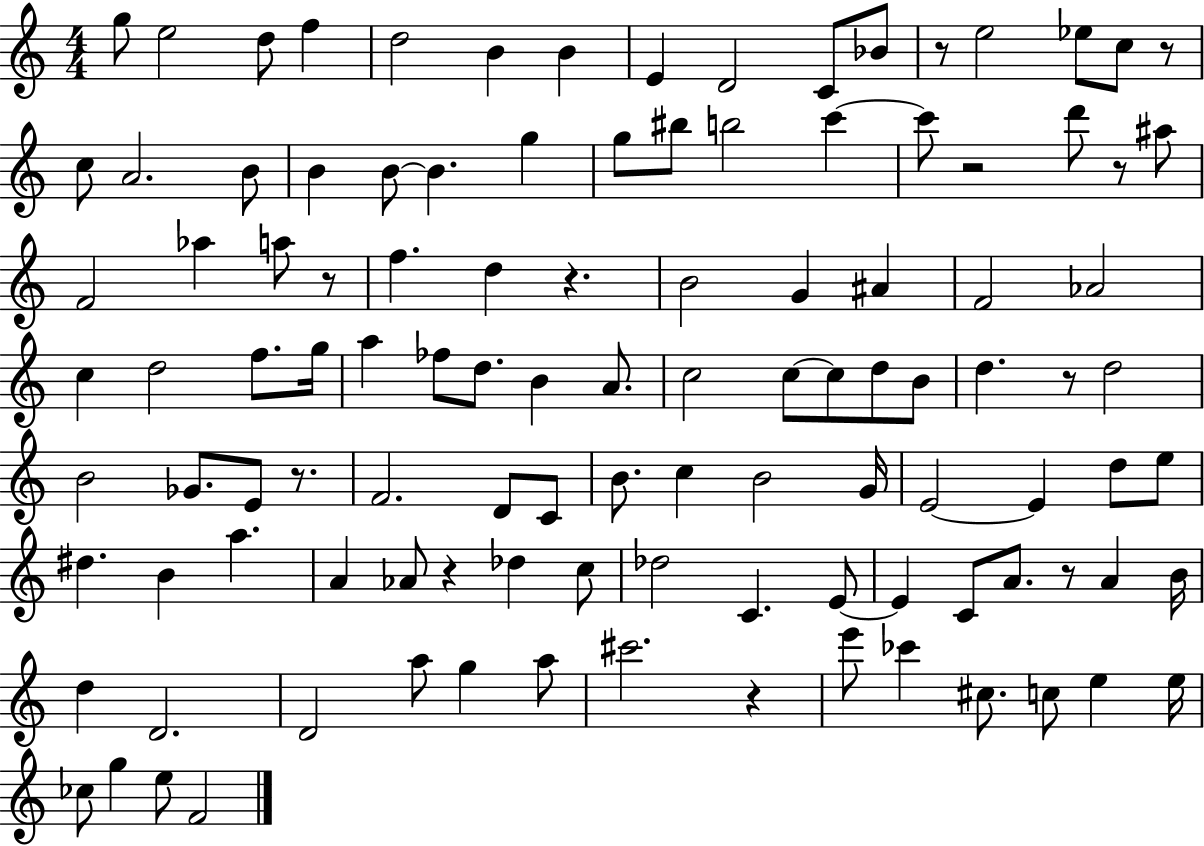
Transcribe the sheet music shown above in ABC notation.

X:1
T:
M:4/4
L:1/8
K:C
g e4 d f2 | d4 B2 B2 | E2 D4 C _B | z e4 _e c z |
c A6 B | B2 B- B3 g2 | g ^b =b4 c'2- | c' z4 d' z ^a |
F4 _a2 =a z | f3 d2 z3 | B4 G2 ^A2 | F4 _A4 |
c2 d4 f3/2 g/2 | a2 _f d3/2 B2 A3/2 | c4 c- c d B | d3 z d4 |
B4 _G3/2 E z3/2 | F6 D C | B3/2 c2 B4 G/2 | E4- E2 d e |
^d3 B2 a3 | A2 _A z2 _d2 c | _d4 C3 E- | E2 C A3/2 z A2 B/2 |
d2 D6 | D4 a g2 a | ^c'6 z2 | e' _c'2 ^c3/2 =c e2 e/2 |
_c g2 e F4 |]